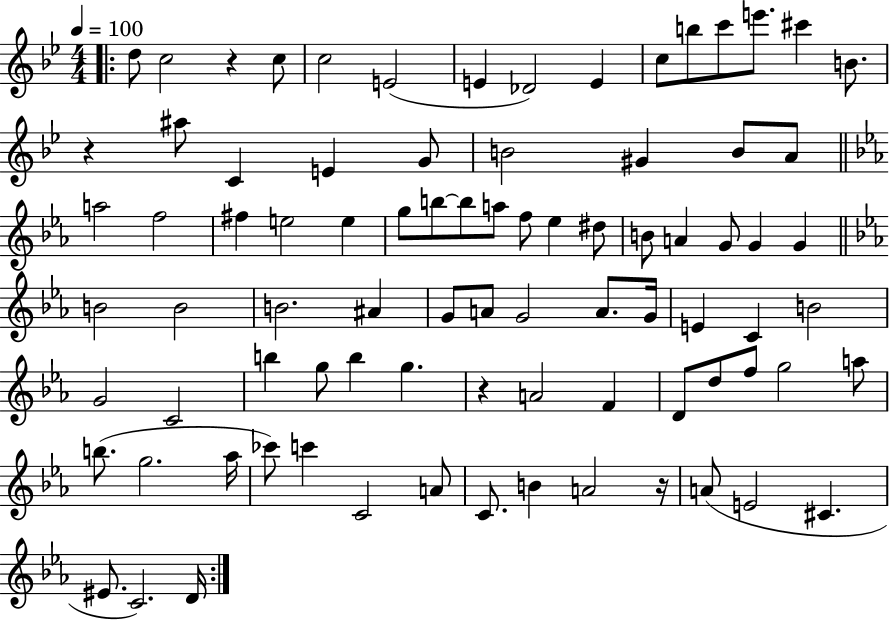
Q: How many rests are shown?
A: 4